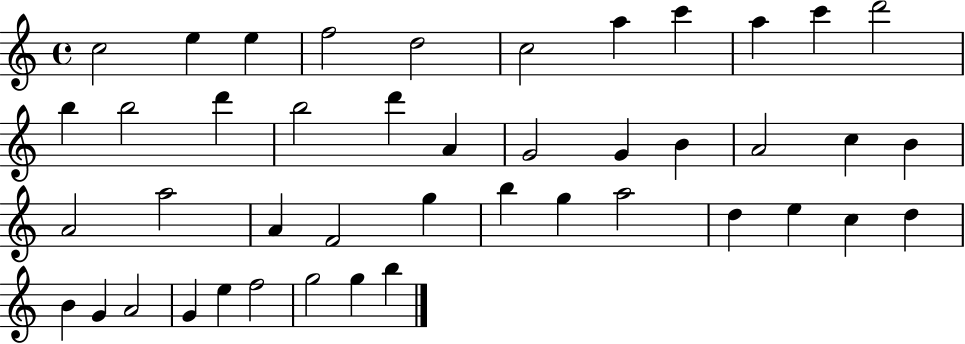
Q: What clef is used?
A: treble